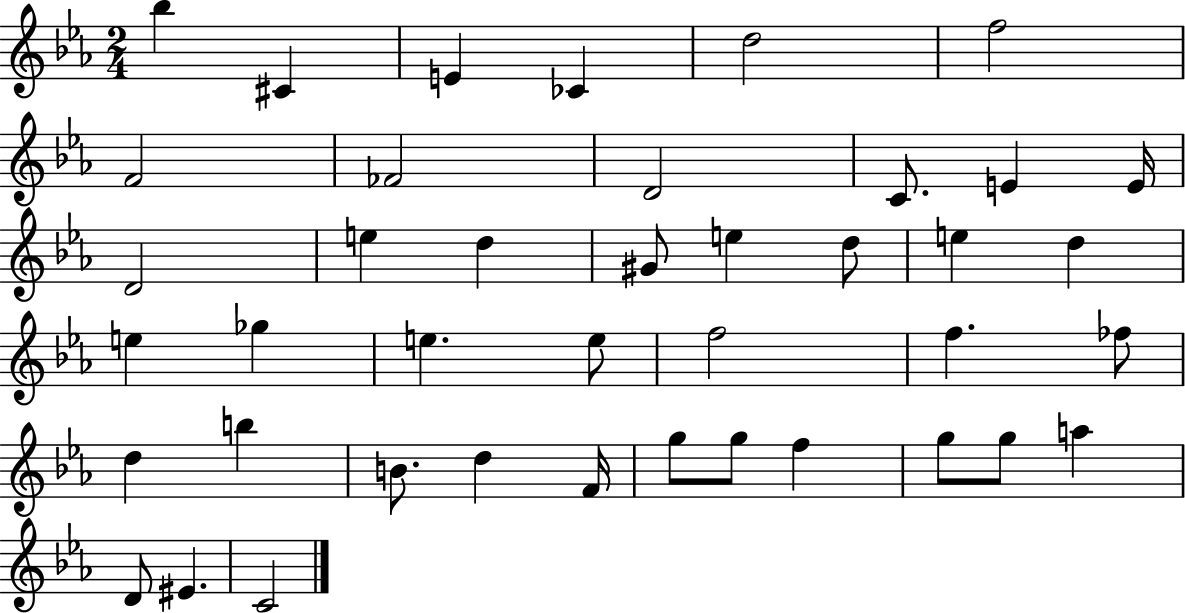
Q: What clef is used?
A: treble